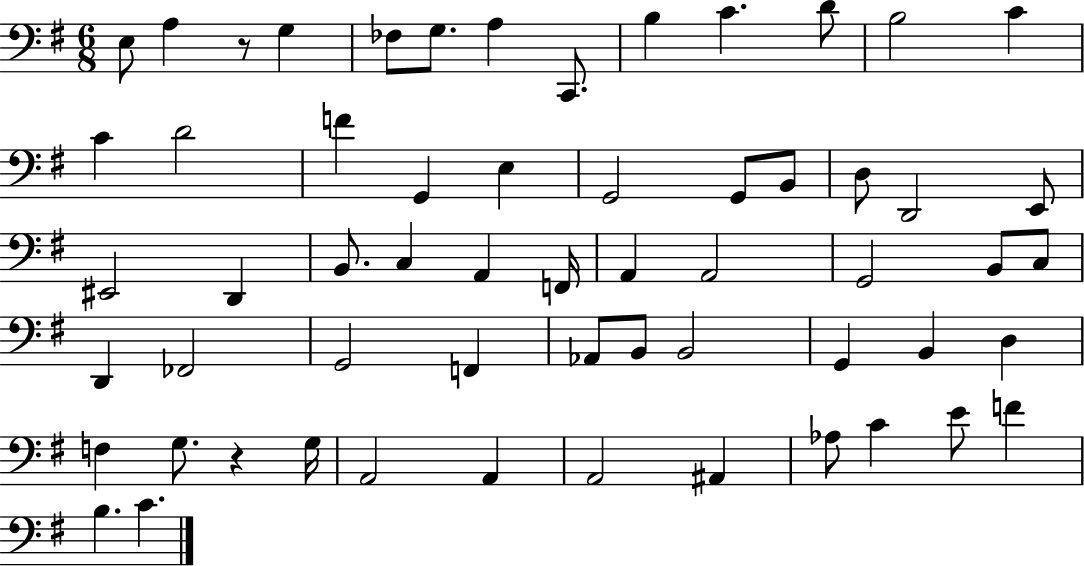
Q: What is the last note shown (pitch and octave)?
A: C4